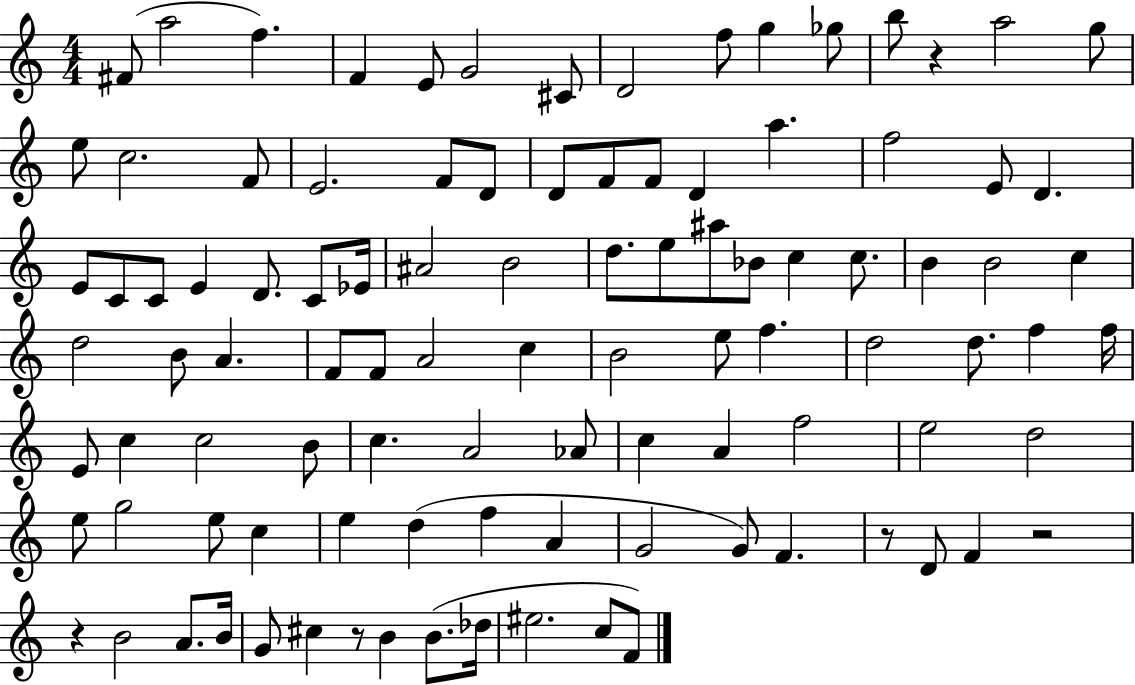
X:1
T:
M:4/4
L:1/8
K:C
(^F a4 =f3) | F2 E G4 ^C | D4 f g2 _g | b z2 a4 g |
e c6 F | E6 F D | D F F D2 a3 | f4 E D3 |
E C C E2 D3/2 C _E/2 | ^A4 B4 | d3/2 e ^a _B c2 c3/2 | B2 B4 c2 |
d4 B A3 | F F A4 c2 | B4 e f3 | d4 d3/2 f2 f/2 |
E c2 c4 B | c3 A4 _A | c2 A2 f4 | e4 d4 |
e g4 e c2 | e2 (d2 f2 A2 | G4 G) F3 | z D F2 z4 |
z2 B4 A3/2 B/2 | G ^c2 z B2 (B3/2 _d/2 | ^e6 c F) |]